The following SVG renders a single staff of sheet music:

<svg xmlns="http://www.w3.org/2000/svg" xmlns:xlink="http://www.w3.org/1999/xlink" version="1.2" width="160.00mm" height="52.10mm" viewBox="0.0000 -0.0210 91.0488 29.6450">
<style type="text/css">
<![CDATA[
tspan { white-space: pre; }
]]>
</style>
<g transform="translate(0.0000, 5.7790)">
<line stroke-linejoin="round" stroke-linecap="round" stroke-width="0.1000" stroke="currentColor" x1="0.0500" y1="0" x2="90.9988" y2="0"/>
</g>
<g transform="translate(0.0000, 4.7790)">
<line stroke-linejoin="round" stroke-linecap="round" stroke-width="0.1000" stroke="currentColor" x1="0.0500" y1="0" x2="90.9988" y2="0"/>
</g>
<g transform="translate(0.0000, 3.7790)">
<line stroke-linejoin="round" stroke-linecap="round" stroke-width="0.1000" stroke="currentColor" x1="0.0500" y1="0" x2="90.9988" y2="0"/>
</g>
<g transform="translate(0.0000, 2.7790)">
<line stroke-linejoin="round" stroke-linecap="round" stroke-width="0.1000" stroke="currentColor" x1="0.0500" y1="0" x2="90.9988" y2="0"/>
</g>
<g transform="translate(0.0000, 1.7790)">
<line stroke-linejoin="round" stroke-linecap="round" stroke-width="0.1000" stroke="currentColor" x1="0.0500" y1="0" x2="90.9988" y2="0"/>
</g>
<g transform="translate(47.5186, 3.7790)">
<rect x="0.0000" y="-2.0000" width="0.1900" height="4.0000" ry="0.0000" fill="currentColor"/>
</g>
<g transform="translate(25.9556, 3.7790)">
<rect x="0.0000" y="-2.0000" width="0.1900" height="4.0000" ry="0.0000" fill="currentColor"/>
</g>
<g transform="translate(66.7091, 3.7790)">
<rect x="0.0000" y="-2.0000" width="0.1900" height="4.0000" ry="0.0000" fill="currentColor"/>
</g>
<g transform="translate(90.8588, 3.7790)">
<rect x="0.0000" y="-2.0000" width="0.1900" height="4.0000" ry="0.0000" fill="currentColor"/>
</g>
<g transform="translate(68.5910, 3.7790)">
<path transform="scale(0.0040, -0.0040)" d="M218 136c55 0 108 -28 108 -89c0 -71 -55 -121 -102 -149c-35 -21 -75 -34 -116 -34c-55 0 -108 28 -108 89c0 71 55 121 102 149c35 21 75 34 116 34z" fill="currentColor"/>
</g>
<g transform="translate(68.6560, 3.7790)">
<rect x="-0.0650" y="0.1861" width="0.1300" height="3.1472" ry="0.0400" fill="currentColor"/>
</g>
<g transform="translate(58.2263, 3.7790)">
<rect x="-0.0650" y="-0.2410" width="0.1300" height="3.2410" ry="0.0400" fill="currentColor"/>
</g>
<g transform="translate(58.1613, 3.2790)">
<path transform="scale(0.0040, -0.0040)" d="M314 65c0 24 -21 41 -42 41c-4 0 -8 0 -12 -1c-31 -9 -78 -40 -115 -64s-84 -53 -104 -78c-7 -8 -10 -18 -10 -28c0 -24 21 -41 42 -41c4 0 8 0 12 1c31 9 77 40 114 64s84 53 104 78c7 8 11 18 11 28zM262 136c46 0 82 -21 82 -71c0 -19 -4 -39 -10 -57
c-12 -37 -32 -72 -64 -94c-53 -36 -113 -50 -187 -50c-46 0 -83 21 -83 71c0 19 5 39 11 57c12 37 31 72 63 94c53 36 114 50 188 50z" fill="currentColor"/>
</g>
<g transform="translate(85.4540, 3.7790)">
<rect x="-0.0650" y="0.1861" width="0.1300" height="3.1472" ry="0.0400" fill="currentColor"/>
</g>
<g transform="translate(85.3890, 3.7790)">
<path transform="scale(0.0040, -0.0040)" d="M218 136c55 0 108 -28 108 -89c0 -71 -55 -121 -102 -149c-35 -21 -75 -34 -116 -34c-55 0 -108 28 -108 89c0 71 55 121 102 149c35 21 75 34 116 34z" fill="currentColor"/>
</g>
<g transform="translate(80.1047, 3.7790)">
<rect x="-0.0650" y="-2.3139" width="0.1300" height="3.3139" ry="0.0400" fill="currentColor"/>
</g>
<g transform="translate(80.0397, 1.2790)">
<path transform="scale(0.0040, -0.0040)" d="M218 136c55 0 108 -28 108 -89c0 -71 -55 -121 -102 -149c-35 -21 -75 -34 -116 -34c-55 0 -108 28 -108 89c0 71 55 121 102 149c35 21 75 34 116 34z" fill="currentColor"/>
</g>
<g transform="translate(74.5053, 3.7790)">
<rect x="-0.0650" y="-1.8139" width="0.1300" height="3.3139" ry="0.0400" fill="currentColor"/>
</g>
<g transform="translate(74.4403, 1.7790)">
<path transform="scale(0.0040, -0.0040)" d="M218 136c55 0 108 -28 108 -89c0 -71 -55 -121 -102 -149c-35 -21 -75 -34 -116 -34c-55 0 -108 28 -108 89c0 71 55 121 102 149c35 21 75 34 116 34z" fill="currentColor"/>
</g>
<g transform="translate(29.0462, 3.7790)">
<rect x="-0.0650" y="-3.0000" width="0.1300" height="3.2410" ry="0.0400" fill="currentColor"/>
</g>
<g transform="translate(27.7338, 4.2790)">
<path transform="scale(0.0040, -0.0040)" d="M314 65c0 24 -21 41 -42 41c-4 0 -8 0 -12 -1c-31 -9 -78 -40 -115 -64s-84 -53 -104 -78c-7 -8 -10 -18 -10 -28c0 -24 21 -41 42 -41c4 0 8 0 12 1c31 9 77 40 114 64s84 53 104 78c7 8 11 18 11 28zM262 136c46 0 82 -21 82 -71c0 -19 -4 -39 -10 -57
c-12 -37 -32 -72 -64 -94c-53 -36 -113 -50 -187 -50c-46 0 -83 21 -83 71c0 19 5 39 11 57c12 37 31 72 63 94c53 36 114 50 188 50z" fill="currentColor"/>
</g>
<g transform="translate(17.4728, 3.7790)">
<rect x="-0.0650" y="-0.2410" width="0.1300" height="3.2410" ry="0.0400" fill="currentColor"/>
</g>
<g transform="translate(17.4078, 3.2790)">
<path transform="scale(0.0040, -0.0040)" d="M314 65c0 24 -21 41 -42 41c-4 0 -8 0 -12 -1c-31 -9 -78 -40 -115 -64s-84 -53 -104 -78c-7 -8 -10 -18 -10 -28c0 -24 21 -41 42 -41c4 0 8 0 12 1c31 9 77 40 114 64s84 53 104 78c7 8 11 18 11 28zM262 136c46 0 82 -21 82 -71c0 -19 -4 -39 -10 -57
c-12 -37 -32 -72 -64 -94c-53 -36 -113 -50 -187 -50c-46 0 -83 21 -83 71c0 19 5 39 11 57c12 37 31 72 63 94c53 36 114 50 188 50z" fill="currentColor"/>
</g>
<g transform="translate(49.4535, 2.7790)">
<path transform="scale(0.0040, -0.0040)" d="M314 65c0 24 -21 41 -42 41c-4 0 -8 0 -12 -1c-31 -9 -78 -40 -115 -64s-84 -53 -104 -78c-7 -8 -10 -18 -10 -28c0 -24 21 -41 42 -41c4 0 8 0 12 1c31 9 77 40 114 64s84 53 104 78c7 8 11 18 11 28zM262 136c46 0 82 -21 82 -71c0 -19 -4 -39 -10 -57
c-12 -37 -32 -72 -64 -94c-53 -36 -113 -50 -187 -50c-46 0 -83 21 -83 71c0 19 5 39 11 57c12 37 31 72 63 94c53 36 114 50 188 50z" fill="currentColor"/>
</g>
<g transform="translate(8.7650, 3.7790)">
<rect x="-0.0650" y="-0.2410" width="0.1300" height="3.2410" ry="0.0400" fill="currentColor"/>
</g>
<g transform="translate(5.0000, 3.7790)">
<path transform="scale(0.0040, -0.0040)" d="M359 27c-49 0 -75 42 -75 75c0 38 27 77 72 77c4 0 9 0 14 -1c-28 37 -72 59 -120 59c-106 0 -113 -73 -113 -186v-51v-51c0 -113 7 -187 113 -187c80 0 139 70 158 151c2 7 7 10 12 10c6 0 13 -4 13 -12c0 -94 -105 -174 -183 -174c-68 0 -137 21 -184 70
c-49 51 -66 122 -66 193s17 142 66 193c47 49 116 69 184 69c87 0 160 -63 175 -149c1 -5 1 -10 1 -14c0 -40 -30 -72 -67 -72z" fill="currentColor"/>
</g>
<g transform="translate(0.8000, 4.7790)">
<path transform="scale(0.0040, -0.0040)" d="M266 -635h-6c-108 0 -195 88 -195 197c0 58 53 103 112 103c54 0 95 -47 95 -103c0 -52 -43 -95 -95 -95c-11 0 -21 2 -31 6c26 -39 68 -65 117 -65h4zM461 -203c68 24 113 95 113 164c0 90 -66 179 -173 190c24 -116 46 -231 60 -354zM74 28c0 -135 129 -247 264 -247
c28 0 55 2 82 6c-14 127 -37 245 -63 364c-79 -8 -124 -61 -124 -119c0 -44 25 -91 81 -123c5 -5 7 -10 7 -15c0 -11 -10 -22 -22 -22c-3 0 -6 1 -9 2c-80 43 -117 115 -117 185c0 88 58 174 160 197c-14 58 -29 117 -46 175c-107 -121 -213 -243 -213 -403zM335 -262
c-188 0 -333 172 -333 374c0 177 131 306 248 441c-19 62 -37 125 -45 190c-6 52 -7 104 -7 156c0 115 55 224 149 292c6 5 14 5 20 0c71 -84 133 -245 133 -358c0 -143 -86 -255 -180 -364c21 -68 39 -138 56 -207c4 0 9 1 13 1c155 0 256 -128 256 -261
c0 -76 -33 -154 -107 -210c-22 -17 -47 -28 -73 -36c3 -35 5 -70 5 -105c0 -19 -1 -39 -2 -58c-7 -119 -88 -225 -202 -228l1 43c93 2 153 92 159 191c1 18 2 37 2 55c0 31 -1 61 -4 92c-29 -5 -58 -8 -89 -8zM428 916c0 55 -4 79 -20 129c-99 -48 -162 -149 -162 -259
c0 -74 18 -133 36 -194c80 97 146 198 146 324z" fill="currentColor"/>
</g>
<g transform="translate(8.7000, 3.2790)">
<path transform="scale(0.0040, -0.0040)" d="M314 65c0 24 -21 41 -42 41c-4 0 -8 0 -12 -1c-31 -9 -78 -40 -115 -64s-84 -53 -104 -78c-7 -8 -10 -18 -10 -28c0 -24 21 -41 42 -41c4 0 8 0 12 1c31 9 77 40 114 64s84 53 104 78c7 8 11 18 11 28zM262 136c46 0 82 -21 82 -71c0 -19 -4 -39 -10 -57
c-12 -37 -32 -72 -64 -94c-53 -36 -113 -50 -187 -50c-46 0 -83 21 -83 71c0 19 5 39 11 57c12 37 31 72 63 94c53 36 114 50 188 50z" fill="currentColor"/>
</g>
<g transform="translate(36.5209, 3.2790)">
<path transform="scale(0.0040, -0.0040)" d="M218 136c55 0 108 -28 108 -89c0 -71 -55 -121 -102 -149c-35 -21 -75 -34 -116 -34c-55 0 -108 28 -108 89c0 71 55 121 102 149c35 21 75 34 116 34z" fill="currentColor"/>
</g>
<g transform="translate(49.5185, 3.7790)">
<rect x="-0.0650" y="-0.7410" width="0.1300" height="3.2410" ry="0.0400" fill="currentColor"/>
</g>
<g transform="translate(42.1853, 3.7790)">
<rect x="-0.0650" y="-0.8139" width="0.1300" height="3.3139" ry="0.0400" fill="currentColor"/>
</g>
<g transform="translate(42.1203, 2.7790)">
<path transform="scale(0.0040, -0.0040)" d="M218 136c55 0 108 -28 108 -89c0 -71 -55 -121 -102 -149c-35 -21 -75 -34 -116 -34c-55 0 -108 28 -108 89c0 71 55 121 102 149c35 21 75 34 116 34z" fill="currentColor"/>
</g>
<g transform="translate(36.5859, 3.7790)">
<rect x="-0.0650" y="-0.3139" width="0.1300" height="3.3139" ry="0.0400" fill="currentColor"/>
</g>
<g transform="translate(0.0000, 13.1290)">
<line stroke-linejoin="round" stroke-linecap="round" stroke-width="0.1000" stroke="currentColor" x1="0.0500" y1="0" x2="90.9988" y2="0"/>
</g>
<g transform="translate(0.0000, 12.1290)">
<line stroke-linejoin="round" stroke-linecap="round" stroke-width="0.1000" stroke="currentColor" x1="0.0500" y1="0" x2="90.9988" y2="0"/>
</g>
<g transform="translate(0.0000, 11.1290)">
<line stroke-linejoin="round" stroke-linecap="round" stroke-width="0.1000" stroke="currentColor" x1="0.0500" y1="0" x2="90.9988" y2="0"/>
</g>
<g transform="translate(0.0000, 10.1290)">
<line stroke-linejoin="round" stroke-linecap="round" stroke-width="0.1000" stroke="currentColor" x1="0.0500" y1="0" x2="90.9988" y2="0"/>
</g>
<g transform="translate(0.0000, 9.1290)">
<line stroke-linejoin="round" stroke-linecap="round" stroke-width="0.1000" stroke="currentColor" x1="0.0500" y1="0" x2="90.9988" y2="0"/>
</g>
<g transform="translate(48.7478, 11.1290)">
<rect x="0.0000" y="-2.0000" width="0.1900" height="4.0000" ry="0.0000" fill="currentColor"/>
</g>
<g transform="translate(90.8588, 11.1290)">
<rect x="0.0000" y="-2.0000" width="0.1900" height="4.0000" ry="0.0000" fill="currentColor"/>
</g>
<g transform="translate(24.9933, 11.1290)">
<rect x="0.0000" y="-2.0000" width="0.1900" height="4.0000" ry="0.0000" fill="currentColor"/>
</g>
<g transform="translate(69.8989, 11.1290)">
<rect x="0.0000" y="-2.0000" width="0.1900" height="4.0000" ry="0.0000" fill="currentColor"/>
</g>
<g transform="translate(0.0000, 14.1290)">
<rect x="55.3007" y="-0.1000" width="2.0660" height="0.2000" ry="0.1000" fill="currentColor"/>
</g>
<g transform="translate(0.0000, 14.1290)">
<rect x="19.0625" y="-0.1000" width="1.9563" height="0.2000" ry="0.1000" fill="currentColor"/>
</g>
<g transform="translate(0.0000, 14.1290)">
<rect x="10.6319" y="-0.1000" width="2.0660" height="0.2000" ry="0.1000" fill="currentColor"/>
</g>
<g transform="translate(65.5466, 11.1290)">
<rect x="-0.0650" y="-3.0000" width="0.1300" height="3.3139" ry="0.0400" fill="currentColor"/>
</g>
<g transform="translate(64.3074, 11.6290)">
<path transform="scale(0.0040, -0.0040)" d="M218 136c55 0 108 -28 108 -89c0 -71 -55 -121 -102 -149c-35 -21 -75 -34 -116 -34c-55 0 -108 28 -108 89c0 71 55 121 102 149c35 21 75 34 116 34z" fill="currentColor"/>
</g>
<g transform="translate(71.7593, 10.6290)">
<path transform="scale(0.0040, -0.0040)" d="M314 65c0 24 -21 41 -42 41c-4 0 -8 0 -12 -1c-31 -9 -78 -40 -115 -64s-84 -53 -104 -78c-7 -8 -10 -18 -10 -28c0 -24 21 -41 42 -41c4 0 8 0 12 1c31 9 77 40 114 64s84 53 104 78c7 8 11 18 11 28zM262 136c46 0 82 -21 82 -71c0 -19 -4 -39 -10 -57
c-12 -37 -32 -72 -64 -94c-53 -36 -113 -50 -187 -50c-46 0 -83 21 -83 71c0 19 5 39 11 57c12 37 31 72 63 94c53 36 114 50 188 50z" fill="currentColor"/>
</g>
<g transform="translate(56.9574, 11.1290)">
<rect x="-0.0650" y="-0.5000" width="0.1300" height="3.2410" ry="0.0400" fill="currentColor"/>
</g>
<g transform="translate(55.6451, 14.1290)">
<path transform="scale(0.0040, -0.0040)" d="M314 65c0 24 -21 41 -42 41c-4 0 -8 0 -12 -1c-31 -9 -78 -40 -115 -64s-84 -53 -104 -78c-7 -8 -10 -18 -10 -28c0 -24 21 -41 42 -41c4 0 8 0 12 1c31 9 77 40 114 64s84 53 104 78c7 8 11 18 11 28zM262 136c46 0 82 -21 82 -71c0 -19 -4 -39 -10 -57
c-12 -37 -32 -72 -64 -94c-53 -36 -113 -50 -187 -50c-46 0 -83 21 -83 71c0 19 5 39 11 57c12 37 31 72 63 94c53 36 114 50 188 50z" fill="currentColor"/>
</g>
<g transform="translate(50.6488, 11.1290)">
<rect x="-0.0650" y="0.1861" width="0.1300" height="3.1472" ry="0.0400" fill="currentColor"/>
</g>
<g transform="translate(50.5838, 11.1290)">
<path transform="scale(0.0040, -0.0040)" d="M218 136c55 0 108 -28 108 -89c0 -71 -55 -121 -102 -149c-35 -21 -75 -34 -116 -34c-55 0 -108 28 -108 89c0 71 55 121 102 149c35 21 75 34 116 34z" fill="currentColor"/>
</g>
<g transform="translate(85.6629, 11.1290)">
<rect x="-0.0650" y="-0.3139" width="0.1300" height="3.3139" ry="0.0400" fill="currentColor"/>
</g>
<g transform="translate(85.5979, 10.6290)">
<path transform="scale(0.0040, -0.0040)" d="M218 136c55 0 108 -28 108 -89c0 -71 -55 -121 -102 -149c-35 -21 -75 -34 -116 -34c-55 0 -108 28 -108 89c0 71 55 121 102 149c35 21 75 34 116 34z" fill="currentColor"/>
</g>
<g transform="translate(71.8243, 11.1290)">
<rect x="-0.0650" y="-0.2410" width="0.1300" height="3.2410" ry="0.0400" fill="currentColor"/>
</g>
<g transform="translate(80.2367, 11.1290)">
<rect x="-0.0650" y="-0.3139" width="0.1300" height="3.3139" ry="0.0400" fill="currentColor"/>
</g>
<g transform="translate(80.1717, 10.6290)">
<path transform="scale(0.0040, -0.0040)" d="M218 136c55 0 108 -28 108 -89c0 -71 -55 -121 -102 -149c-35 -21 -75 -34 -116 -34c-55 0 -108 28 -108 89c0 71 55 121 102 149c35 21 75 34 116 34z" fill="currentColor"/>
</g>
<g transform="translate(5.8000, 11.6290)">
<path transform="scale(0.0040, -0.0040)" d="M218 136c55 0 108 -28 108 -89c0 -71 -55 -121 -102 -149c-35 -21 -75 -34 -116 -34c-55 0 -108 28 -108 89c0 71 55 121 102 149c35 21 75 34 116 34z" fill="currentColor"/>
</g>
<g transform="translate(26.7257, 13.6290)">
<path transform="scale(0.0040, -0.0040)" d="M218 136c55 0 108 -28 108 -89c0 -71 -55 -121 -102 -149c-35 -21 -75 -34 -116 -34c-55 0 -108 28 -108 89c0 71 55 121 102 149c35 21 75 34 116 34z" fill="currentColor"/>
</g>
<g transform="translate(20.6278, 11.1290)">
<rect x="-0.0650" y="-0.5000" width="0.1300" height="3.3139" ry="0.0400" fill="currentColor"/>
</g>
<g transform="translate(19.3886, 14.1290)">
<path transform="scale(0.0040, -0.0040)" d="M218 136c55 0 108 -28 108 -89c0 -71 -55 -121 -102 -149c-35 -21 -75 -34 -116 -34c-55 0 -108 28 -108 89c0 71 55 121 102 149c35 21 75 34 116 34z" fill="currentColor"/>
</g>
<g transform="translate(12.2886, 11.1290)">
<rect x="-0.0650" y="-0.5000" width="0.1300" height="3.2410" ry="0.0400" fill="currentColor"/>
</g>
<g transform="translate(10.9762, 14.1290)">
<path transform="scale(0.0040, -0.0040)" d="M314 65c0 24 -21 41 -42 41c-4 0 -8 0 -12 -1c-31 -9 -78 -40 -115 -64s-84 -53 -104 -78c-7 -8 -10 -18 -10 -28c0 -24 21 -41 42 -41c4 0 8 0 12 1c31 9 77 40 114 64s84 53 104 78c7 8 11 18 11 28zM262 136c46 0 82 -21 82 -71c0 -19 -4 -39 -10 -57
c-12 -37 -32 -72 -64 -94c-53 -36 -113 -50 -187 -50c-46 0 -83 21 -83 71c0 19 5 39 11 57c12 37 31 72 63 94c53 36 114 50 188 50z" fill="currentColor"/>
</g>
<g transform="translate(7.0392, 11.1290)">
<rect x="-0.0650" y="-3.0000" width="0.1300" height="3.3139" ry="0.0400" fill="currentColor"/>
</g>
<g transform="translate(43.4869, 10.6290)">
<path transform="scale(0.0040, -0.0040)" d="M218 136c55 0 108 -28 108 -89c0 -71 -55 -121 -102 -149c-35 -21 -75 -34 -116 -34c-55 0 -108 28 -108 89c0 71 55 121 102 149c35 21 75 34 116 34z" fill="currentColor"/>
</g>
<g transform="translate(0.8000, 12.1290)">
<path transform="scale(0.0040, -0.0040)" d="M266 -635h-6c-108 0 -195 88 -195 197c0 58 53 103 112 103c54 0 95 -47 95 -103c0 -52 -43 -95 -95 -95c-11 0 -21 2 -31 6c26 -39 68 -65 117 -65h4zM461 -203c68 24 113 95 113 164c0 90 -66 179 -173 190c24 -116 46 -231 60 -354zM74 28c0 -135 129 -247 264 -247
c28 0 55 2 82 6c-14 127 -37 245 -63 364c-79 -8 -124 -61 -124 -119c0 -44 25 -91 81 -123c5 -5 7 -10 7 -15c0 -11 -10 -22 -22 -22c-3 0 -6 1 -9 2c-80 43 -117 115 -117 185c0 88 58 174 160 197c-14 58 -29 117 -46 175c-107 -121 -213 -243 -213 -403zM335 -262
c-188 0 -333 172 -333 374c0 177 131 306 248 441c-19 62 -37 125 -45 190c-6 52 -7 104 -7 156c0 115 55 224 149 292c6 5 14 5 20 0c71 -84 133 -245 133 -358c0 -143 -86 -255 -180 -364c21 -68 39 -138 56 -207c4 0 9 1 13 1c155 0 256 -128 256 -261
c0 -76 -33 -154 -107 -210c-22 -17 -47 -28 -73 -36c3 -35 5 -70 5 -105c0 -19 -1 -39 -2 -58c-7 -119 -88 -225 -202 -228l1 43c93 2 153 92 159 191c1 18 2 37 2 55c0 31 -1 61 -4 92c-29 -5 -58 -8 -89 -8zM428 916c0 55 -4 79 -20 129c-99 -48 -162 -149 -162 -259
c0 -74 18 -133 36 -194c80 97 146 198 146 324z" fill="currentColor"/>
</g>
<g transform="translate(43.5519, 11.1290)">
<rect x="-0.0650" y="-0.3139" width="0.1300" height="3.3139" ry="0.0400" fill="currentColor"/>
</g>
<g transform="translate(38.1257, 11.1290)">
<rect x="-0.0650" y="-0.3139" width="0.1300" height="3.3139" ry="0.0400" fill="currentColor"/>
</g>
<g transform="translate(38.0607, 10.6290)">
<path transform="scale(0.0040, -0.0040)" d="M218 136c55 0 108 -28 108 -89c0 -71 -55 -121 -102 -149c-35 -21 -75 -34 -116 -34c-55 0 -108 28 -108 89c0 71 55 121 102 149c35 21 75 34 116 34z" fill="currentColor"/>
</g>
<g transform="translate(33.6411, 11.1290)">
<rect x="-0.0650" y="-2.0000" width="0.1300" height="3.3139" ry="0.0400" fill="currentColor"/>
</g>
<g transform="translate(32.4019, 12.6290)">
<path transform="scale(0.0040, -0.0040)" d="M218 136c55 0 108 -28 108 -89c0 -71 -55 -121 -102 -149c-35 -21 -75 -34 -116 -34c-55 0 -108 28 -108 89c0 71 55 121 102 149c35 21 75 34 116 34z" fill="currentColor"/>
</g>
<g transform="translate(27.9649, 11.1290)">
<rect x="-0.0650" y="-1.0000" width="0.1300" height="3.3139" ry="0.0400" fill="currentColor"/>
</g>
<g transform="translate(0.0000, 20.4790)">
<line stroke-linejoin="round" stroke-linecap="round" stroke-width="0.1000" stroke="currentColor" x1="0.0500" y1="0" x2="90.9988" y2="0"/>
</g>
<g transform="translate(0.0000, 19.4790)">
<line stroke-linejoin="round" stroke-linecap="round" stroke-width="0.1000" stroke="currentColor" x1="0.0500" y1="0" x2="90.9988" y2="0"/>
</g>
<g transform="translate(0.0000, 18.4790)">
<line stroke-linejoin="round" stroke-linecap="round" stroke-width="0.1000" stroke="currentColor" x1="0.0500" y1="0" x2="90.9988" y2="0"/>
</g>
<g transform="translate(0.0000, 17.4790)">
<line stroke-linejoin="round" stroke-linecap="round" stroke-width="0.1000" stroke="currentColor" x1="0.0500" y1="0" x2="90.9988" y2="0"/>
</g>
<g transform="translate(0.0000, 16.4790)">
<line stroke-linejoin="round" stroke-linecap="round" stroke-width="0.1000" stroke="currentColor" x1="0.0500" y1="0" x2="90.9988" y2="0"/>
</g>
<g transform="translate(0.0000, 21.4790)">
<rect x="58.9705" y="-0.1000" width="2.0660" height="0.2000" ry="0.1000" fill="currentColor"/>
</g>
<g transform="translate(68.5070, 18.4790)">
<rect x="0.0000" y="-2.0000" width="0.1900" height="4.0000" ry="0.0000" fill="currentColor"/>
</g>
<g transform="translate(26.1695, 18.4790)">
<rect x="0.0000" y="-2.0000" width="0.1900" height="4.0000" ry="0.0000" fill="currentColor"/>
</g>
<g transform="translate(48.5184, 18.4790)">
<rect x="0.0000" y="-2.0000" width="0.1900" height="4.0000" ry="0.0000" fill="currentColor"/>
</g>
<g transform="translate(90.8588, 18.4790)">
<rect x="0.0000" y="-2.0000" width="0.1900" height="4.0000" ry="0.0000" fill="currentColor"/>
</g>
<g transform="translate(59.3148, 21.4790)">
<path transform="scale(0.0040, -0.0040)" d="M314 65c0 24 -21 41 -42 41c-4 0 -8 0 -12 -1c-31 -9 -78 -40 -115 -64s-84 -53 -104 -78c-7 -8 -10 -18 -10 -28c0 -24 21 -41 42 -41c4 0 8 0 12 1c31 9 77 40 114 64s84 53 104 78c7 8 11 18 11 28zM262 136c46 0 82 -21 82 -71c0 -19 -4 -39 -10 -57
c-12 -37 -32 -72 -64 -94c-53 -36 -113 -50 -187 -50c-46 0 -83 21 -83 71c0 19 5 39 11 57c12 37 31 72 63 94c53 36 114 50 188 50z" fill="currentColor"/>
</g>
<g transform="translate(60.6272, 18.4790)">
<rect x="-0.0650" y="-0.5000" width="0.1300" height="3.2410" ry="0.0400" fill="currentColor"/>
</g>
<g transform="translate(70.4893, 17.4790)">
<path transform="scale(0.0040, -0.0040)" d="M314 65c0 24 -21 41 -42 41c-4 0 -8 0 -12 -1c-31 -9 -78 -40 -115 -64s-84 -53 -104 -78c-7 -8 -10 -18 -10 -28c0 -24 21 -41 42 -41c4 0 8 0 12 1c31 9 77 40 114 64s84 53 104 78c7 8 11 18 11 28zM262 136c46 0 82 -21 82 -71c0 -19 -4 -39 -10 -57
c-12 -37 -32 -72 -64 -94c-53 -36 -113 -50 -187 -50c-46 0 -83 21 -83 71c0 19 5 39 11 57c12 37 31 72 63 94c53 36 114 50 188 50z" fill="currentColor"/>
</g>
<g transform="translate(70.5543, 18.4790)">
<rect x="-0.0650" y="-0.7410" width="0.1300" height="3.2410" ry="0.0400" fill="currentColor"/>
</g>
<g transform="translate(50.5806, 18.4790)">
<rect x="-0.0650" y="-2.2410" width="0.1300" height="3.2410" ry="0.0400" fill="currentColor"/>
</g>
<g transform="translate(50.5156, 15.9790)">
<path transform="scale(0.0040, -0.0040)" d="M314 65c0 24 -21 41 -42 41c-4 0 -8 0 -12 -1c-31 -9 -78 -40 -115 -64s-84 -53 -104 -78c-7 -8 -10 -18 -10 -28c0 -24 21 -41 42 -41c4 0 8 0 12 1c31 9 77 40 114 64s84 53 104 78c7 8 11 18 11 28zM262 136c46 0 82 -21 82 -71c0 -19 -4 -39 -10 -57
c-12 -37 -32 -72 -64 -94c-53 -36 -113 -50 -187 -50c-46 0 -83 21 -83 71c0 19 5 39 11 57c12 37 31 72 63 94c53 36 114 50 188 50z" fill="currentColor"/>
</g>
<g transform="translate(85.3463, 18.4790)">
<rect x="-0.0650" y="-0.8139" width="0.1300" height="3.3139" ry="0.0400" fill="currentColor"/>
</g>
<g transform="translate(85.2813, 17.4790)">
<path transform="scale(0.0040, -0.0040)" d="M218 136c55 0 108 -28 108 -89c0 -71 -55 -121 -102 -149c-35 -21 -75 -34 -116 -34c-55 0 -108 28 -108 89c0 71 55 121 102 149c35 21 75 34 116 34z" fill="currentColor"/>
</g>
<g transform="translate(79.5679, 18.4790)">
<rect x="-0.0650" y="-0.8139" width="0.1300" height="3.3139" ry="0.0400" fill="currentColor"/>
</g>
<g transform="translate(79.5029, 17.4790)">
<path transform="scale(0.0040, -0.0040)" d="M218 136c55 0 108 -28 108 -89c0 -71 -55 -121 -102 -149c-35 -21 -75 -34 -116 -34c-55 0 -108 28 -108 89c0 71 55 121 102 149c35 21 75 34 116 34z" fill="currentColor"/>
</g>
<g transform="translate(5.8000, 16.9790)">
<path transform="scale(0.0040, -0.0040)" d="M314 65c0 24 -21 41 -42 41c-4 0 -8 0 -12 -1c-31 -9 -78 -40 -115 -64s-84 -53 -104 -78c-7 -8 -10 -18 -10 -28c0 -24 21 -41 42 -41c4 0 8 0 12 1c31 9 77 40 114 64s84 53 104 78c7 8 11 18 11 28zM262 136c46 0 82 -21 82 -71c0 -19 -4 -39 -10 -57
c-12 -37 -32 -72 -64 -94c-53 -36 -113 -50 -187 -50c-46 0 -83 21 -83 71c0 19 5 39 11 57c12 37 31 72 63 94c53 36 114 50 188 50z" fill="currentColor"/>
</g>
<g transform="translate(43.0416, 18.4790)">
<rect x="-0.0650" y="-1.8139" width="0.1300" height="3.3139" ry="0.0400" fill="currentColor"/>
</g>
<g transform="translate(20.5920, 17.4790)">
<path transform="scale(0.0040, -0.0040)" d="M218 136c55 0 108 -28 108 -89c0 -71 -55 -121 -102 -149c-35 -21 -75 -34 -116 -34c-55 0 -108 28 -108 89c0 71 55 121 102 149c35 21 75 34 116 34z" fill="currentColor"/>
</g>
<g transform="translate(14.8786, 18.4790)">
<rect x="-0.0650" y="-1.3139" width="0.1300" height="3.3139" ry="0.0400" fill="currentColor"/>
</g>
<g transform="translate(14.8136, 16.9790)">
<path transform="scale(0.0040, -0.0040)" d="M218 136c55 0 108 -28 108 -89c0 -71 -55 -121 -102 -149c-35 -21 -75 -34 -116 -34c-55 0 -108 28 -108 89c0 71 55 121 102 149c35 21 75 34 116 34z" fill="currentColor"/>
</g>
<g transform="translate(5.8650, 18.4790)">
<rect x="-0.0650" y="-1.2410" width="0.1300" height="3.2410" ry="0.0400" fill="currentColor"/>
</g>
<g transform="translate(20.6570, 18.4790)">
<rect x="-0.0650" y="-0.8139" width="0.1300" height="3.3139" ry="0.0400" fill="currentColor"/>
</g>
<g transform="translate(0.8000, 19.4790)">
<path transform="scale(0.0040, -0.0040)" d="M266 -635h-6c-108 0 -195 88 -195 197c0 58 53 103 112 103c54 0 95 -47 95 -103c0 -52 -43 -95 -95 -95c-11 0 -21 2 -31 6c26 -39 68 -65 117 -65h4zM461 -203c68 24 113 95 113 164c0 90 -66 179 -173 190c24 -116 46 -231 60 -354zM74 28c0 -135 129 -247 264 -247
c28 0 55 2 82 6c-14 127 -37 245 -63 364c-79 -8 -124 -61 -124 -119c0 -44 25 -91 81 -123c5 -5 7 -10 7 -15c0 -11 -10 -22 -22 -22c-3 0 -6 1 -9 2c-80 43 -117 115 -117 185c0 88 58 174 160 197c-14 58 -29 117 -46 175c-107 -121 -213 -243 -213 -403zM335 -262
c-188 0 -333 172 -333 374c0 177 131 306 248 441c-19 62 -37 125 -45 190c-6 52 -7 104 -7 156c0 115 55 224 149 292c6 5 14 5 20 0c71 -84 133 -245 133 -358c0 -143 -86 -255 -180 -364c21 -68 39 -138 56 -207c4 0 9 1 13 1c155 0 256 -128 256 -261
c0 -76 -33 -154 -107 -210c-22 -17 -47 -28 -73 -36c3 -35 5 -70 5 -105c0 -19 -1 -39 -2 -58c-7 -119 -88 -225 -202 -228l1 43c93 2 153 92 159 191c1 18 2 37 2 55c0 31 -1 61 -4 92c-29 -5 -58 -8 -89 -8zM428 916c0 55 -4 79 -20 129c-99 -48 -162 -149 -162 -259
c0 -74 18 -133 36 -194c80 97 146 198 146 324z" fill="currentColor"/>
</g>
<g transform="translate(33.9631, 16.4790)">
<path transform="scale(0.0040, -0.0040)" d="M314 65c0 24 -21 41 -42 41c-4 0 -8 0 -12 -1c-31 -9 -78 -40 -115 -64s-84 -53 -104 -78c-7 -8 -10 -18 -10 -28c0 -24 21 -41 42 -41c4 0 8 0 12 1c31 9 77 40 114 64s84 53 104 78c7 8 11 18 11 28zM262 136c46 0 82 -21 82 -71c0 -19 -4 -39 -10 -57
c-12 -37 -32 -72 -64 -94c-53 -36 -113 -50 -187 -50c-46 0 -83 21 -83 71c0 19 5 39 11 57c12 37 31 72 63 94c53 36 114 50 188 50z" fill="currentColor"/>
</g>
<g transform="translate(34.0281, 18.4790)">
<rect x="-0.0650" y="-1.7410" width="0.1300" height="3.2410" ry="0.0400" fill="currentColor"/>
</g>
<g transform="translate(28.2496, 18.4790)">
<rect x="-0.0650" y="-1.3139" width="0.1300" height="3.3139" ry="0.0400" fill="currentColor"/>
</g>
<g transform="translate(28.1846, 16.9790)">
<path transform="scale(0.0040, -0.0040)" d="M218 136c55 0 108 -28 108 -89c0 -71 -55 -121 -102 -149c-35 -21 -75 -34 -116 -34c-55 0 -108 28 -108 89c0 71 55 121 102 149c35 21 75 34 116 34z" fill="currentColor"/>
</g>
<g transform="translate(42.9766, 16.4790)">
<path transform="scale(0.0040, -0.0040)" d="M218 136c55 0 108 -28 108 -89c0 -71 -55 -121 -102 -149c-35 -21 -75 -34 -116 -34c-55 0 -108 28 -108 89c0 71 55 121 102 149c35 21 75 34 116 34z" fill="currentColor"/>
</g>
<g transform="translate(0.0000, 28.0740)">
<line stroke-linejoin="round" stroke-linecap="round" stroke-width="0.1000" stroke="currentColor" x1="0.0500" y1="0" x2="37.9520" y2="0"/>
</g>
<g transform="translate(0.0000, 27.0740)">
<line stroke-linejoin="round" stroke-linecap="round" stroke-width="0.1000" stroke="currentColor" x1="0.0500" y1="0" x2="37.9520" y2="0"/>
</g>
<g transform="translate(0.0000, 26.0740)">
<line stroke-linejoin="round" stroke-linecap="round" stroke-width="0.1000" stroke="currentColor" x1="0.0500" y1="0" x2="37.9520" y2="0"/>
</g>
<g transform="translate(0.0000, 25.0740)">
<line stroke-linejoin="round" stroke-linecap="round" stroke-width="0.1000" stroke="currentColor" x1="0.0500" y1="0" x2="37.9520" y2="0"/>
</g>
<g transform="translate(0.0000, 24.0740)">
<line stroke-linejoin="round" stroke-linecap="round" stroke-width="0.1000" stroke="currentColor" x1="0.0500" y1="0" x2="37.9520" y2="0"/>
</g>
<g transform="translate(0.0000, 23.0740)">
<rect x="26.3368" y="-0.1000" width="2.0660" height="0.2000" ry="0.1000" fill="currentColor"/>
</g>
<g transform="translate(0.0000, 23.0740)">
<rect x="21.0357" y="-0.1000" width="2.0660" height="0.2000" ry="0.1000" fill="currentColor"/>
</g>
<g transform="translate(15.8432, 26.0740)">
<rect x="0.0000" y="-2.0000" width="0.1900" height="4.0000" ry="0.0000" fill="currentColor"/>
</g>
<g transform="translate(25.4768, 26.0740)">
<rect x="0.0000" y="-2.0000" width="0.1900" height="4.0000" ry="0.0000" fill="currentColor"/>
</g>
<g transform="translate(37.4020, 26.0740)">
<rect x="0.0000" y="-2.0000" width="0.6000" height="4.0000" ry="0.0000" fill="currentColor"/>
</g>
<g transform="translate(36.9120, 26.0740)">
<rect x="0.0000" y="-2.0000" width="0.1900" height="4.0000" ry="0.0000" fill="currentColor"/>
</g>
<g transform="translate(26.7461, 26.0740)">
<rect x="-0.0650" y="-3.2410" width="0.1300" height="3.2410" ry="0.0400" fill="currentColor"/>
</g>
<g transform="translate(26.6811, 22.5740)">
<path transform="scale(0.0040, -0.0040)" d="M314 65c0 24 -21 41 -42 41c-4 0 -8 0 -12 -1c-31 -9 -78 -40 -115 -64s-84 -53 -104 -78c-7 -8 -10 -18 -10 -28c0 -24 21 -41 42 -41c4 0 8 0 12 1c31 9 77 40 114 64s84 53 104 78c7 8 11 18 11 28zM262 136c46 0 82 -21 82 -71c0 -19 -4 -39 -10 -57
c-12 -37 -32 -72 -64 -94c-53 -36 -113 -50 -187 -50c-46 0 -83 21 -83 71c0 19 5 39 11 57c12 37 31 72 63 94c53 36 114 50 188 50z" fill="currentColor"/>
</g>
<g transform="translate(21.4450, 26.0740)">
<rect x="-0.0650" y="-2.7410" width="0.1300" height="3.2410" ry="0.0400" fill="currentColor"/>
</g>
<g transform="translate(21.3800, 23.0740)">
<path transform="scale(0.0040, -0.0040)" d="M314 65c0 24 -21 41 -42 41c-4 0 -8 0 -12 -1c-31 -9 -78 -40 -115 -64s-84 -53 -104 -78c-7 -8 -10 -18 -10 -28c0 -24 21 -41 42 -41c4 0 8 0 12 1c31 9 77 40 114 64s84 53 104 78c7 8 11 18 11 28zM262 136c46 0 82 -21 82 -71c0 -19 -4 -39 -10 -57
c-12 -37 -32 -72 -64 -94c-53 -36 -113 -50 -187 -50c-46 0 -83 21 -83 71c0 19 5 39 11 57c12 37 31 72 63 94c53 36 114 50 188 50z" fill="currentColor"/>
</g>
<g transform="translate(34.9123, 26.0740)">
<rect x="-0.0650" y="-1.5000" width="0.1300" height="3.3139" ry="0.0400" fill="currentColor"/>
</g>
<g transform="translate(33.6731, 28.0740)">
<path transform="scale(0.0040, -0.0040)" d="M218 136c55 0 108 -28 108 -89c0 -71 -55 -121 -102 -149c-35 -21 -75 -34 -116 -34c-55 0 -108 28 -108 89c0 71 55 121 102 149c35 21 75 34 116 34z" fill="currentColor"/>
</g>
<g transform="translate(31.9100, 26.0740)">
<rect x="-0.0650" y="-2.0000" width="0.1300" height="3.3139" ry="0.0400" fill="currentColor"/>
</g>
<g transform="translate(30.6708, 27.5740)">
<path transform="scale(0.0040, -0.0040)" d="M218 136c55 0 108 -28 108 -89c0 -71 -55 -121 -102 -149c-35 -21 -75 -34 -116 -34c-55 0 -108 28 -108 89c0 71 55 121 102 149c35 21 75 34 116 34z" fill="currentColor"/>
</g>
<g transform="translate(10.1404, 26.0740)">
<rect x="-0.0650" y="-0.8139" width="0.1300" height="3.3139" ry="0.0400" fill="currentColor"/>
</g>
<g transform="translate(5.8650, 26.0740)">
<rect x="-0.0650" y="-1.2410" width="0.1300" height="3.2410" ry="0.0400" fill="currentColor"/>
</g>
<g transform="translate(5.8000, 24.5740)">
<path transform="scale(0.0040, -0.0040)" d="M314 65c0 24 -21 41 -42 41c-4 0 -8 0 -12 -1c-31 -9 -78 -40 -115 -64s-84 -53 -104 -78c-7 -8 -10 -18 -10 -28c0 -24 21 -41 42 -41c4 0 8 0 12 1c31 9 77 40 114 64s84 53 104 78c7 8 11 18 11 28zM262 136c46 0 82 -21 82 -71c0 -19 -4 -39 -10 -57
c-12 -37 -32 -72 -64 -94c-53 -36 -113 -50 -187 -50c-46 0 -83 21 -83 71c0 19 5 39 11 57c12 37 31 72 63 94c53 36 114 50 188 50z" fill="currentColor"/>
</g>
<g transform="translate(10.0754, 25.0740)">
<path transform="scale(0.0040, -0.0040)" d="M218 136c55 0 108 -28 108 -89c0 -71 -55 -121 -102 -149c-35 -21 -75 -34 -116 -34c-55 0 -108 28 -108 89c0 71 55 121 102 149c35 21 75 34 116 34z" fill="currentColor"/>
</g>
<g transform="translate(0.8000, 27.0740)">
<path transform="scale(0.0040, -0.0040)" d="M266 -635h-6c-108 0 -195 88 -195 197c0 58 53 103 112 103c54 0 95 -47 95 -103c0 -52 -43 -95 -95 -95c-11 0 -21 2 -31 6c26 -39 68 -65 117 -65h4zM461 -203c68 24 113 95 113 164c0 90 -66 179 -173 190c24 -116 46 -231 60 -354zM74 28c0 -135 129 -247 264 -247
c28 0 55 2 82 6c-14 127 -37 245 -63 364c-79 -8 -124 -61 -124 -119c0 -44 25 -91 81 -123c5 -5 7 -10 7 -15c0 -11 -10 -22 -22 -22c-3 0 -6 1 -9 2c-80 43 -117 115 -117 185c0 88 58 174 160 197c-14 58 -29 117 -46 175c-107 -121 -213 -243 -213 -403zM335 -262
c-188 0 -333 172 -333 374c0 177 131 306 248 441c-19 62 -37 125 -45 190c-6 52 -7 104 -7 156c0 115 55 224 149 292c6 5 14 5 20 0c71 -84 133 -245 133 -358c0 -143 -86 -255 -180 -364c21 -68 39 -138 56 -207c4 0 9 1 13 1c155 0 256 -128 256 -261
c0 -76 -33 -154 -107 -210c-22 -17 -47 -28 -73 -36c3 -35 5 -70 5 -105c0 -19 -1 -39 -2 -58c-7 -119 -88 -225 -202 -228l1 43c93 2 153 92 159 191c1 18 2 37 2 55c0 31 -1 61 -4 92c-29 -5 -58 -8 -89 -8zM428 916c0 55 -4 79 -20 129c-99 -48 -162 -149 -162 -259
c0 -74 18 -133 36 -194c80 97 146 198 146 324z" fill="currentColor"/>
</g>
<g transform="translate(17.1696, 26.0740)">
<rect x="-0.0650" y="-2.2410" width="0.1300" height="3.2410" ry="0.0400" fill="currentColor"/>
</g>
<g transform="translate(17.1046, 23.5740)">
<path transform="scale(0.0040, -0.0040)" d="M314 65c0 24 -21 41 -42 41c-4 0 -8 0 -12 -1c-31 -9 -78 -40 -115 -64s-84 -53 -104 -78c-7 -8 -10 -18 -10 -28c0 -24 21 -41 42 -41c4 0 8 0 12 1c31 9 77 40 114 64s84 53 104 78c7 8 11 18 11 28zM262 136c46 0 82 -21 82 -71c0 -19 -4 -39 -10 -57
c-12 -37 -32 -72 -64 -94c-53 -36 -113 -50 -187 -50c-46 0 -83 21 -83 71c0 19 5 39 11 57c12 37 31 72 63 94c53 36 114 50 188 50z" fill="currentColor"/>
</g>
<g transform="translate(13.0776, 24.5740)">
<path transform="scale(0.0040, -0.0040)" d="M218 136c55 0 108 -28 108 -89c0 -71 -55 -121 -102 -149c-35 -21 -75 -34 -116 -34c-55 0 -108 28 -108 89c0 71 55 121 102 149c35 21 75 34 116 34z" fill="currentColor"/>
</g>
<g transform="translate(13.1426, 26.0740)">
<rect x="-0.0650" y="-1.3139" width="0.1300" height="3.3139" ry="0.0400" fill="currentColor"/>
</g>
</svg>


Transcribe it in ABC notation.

X:1
T:
M:C
L:1/8
K:C
c4 c4 | A4 c2 d2 | d4 c4 | B2 f2 g2 B2 |
A2 C4 C2 | D2 F2 c2 c2 | B2 C4 A2 | c4 c2 c2 |
e4 e2 d2 | e2 f4 f2 | g4 C4 | d4 d2 d2 |
e4 d2 e2 | g4 a4 | b4 F2 E2 |]